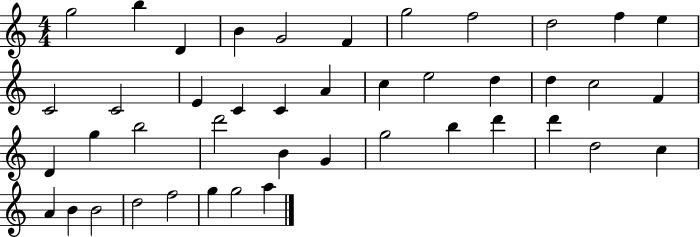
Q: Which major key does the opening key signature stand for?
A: C major